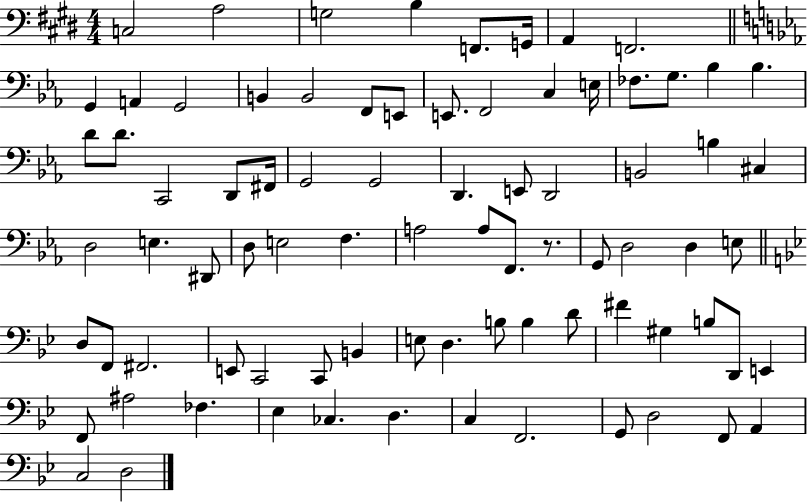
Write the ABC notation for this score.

X:1
T:
M:4/4
L:1/8
K:E clef=bass
=C,4 A,4 | =G,4 B,2 =F,,3/2 =G,,/2 | A,,2 =F,,6 ||
K:Eb clef=bass
G,,2 =A,,2 G,,4 | =B,,2 =B,,4 F,, =E,, | =E,,3/2 F,,4 C,2 =E,/2 | _F,3/2 G,3/2 B,2 B,3 |
D D3/2 C,,4 D,, ^F,,/2 | G,,4 G,,4 | D,,3 =E,, D,,4 | =B,,4 =B,2 ^C,2 |
D,4 =E,3 ^D,, | D, =E,4 F,3 | =A,4 =A, F,,3/2 z3/2 | G,, D,4 D,2 =E, ||
K:Gm clef=bass
D, F,, ^F,,6 | =E,, C,,4 C,, =B,,2 | =E, D,3 =B, =B,2 D | ^F2 ^G,2 =B, D,, =E,,2 |
F,, ^A,4 _F,3 | E,2 _C,3 D,3 | C,2 F,,6 | G,, D,4 F,, A,,2 |
C,4 D,4 |]